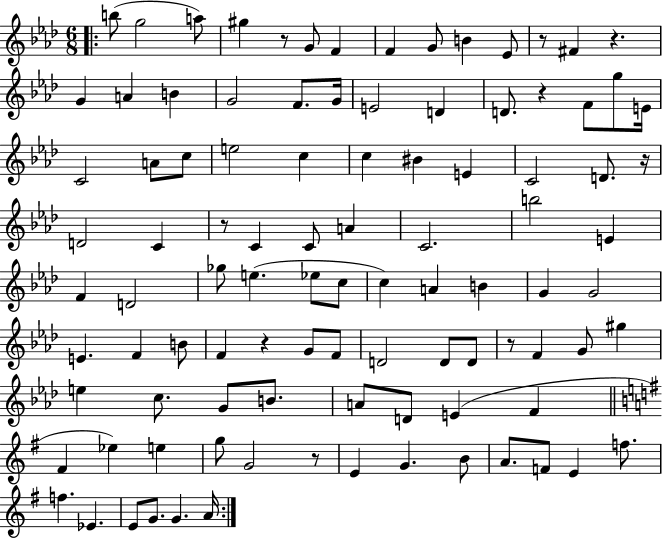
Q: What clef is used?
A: treble